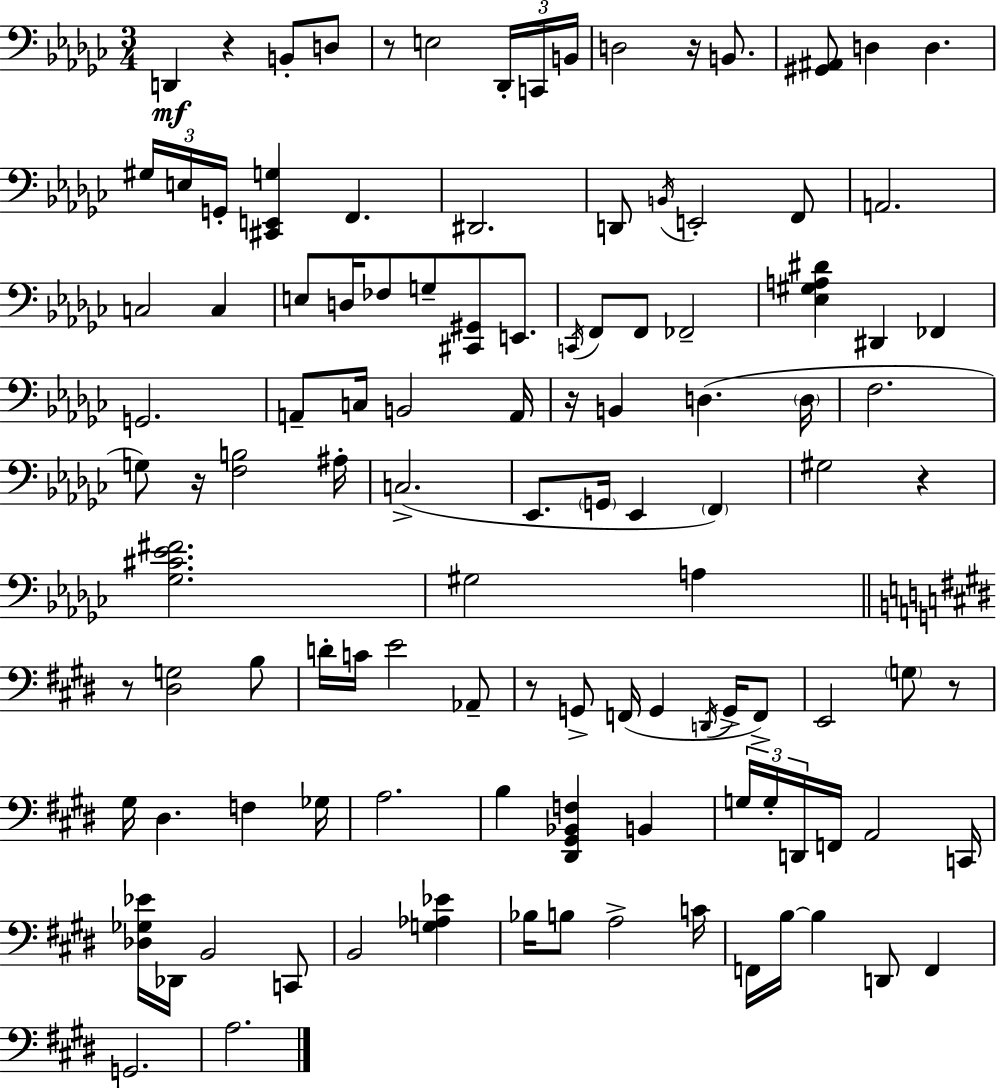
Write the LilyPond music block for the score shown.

{
  \clef bass
  \numericTimeSignature
  \time 3/4
  \key ees \minor
  d,4\mf r4 b,8-. d8 | r8 e2 \tuplet 3/2 { des,16-. c,16 b,16 } | d2 r16 b,8. | <gis, ais,>8 d4 d4. | \break \tuplet 3/2 { gis16 e16 g,16-. } <cis, e, g>4 f,4. | dis,2. | d,8 \acciaccatura { b,16 } e,2-. f,8 | a,2. | \break c2 c4 | e8 d16 fes8 g8-- <cis, gis,>8 e,8. | \acciaccatura { c,16 } f,8 f,8 fes,2-- | <ees gis a dis'>4 dis,4 fes,4 | \break g,2. | a,8-- c16 b,2 a,16 | r16 b,4 d4.( \parenthesize d16 | f2. | \break g8) r16 <f b>2 ais16-. | c2.->( | ees,8. \parenthesize g,16 ees,4 \parenthesize f,4) | gis2 r4 | \break <ges cis' ees' fis'>2. | gis2 a4 | \bar "||" \break \key e \major r8 <dis g>2 b8 | d'16-. c'16 e'2 aes,8-- | r8 g,8-> f,16( g,4 \acciaccatura { d,16 } g,16-> f,8->) | e,2 \parenthesize g8 r8 | \break gis16 dis4. f4 ges16 | a2. | b4 <dis, gis, bes, f>4 b,4 | \tuplet 3/2 { g16 g16-. d,16 } f,16 a,2 c,16 | \break <des ges ees'>16 des,16 b,2 c,8 | b,2 <g aes ees'>4 | bes16 b8 a2-> c'16 | f,16 b16~ b4 d,8 f,4 | \break g,2. | a2. | \bar "|."
}